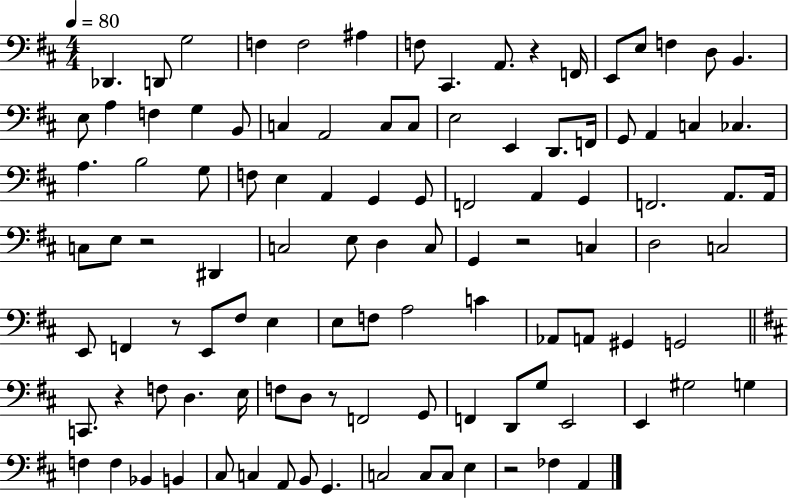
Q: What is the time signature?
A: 4/4